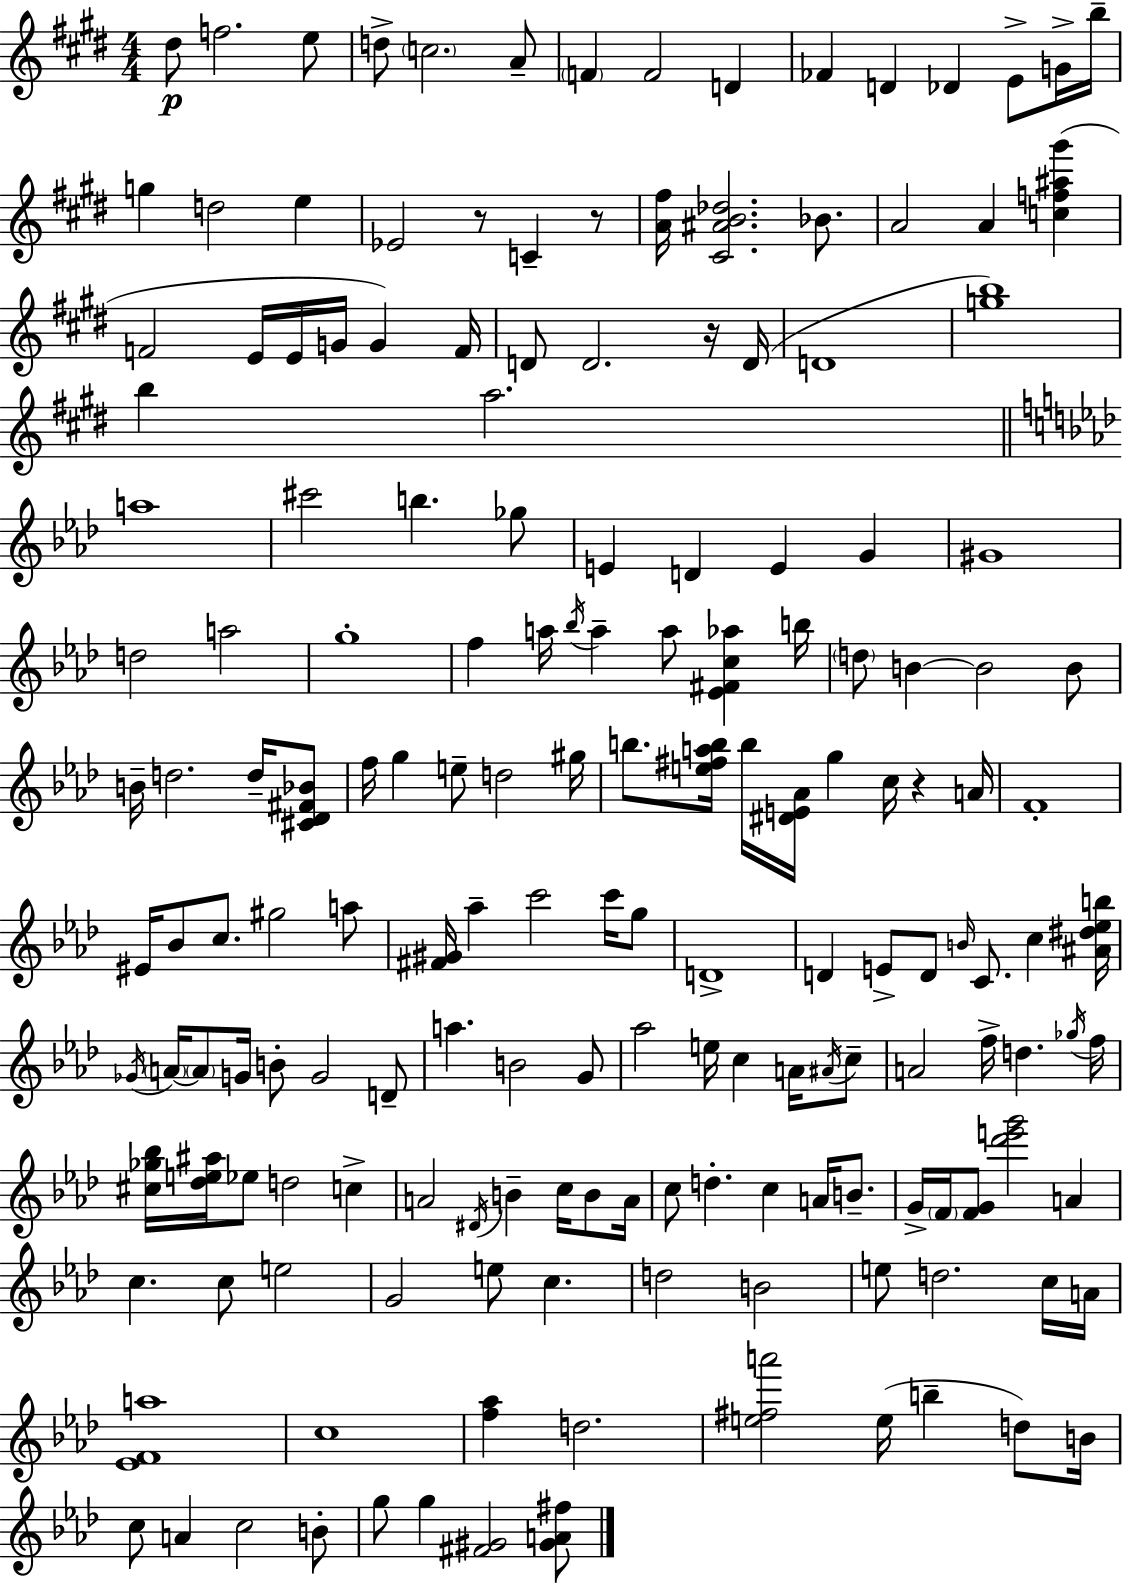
D#5/e F5/h. E5/e D5/e C5/h. A4/e F4/q F4/h D4/q Fb4/q D4/q Db4/q E4/e G4/s B5/s G5/q D5/h E5/q Eb4/h R/e C4/q R/e [A4,F#5]/s [C#4,A#4,B4,Db5]/h. Bb4/e. A4/h A4/q [C5,F5,A#5,G#6]/q F4/h E4/s E4/s G4/s G4/q F4/s D4/e D4/h. R/s D4/s D4/w [G5,B5]/w B5/q A5/h. A5/w C#6/h B5/q. Gb5/e E4/q D4/q E4/q G4/q G#4/w D5/h A5/h G5/w F5/q A5/s {Bb5/s} A5/q A5/e [Eb4,F#4,C5,Ab5]/q B5/s D5/e B4/q B4/h B4/e B4/s D5/h. D5/s [C#4,Db4,F#4,Bb4]/e F5/s G5/q E5/e D5/h G#5/s B5/e. [E5,F#5,A5,B5]/s B5/s [D#4,E4,Ab4]/s G5/q C5/s R/q A4/s F4/w E#4/s Bb4/e C5/e. G#5/h A5/e [F#4,G#4]/s Ab5/q C6/h C6/s G5/e D4/w D4/q E4/e D4/e {B4/s} C4/e. C5/q [A#4,D#5,Eb5,B5]/s {Gb4/s} A4/s A4/e G4/s B4/e G4/h D4/e A5/q. B4/h G4/e Ab5/h E5/s C5/q A4/s {A#4/s} C5/e A4/h F5/s D5/q. {Gb5/s} F5/s [C#5,Gb5,Bb5]/s [Db5,E5,A#5]/s Eb5/e D5/h C5/q A4/h {D#4/s} B4/q C5/s B4/e A4/s C5/e D5/q. C5/q A4/s B4/e. G4/s F4/s [F4,G4]/e [Db6,E6,G6]/h A4/q C5/q. C5/e E5/h G4/h E5/e C5/q. D5/h B4/h E5/e D5/h. C5/s A4/s [Eb4,F4,A5]/w C5/w [F5,Ab5]/q D5/h. [E5,F#5,A6]/h E5/s B5/q D5/e B4/s C5/e A4/q C5/h B4/e G5/e G5/q [F#4,G#4]/h [G#4,A4,F#5]/e